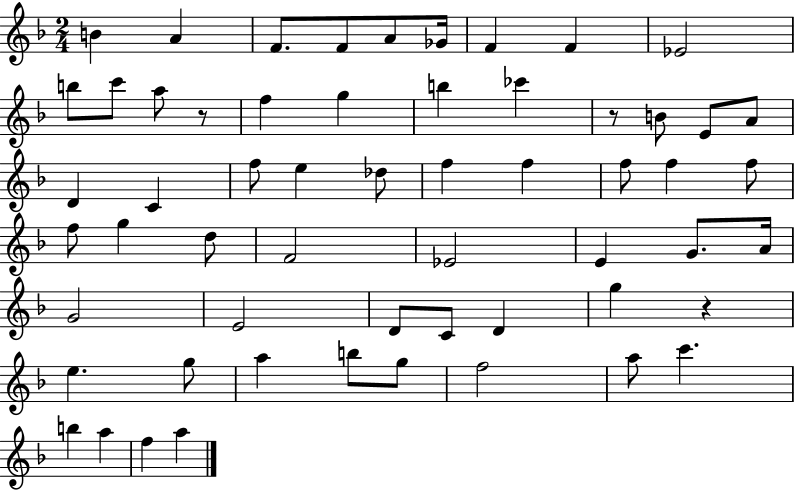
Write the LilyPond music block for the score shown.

{
  \clef treble
  \numericTimeSignature
  \time 2/4
  \key f \major
  b'4 a'4 | f'8. f'8 a'8 ges'16 | f'4 f'4 | ees'2 | \break b''8 c'''8 a''8 r8 | f''4 g''4 | b''4 ces'''4 | r8 b'8 e'8 a'8 | \break d'4 c'4 | f''8 e''4 des''8 | f''4 f''4 | f''8 f''4 f''8 | \break f''8 g''4 d''8 | f'2 | ees'2 | e'4 g'8. a'16 | \break g'2 | e'2 | d'8 c'8 d'4 | g''4 r4 | \break e''4. g''8 | a''4 b''8 g''8 | f''2 | a''8 c'''4. | \break b''4 a''4 | f''4 a''4 | \bar "|."
}